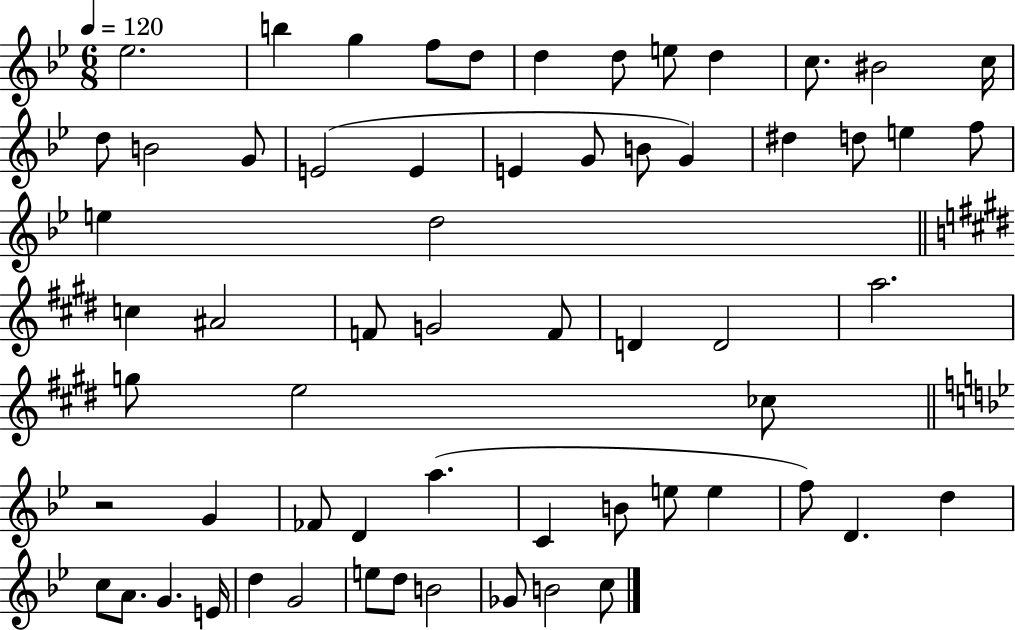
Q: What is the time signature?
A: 6/8